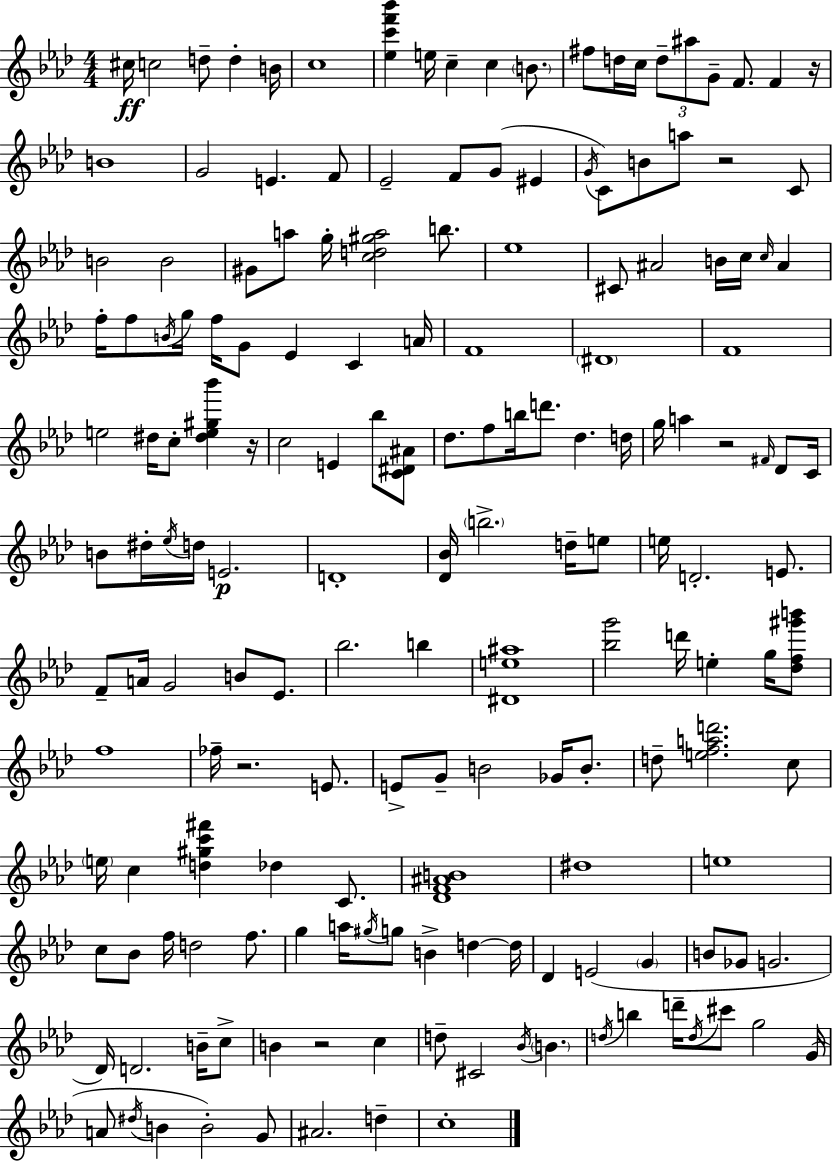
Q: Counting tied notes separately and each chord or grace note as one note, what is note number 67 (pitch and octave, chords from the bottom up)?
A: Db5